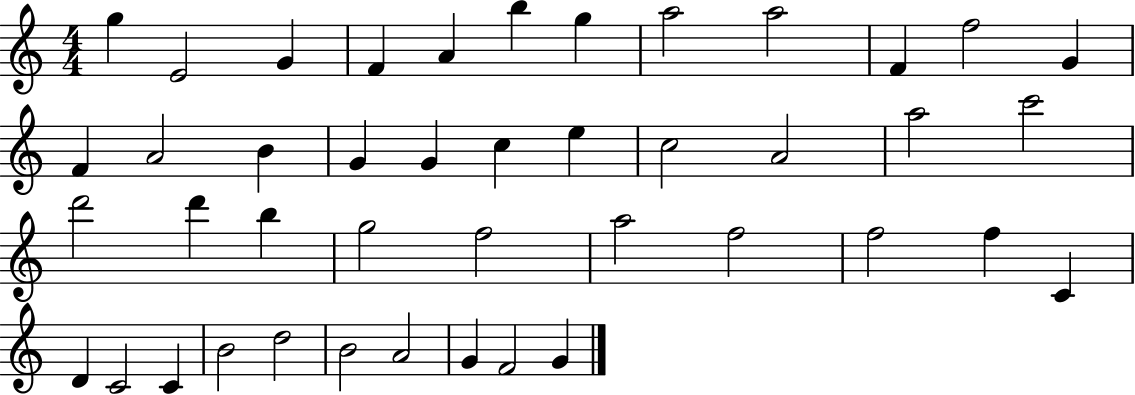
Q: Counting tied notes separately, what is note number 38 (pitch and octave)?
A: D5